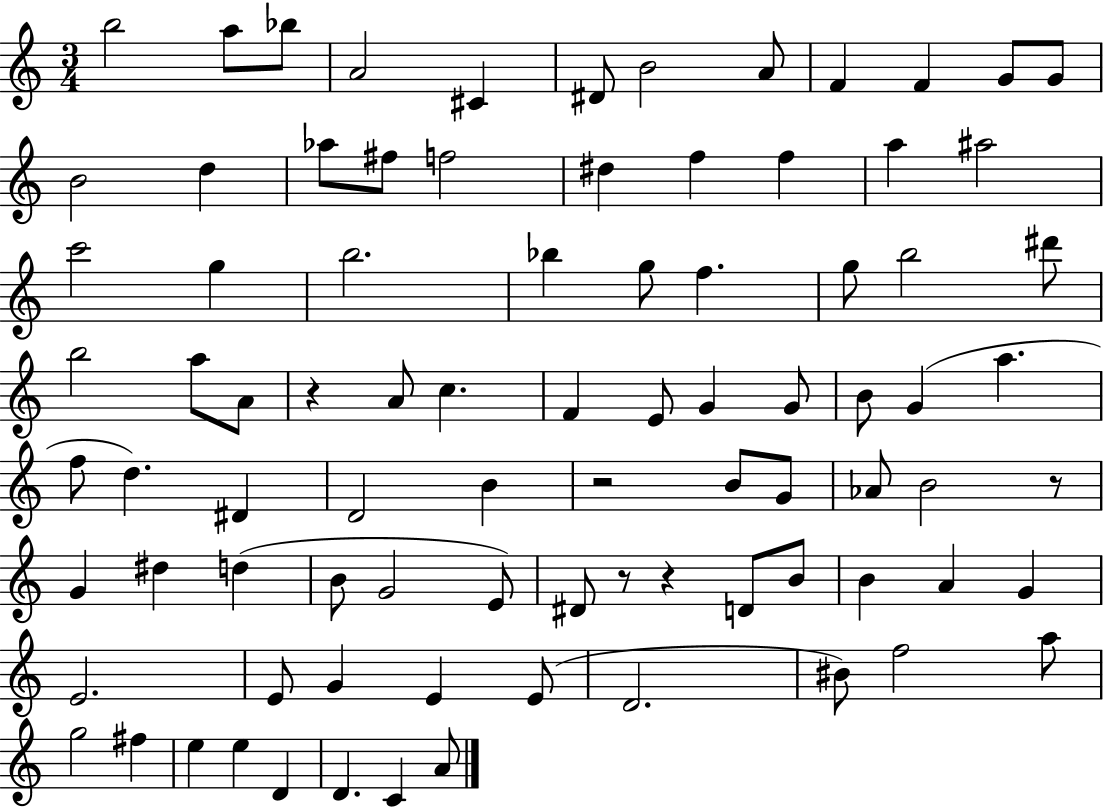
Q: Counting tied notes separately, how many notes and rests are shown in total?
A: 86